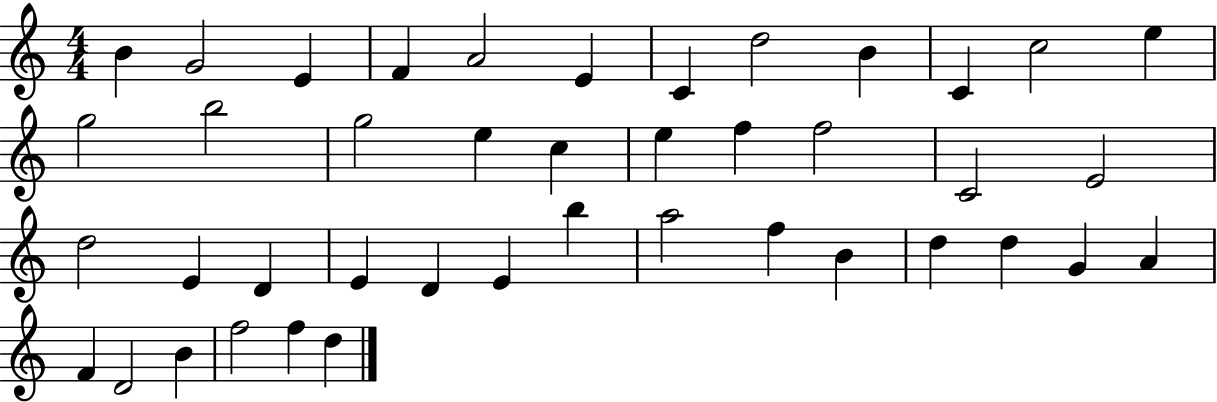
X:1
T:
M:4/4
L:1/8
K:C
B2 G4 E2 | F2 A4 E2 | C2 d4 B2 | C2 c4 e2 |
g4 b4 | g4 e2 c2 | e2 f2 f4 | C4 E4 |
d4 E2 D2 | E2 D2 E2 b2 | a4 f2 B2 | d2 d2 G2 A2 |
F2 D4 B2 | f4 f2 d2 |]